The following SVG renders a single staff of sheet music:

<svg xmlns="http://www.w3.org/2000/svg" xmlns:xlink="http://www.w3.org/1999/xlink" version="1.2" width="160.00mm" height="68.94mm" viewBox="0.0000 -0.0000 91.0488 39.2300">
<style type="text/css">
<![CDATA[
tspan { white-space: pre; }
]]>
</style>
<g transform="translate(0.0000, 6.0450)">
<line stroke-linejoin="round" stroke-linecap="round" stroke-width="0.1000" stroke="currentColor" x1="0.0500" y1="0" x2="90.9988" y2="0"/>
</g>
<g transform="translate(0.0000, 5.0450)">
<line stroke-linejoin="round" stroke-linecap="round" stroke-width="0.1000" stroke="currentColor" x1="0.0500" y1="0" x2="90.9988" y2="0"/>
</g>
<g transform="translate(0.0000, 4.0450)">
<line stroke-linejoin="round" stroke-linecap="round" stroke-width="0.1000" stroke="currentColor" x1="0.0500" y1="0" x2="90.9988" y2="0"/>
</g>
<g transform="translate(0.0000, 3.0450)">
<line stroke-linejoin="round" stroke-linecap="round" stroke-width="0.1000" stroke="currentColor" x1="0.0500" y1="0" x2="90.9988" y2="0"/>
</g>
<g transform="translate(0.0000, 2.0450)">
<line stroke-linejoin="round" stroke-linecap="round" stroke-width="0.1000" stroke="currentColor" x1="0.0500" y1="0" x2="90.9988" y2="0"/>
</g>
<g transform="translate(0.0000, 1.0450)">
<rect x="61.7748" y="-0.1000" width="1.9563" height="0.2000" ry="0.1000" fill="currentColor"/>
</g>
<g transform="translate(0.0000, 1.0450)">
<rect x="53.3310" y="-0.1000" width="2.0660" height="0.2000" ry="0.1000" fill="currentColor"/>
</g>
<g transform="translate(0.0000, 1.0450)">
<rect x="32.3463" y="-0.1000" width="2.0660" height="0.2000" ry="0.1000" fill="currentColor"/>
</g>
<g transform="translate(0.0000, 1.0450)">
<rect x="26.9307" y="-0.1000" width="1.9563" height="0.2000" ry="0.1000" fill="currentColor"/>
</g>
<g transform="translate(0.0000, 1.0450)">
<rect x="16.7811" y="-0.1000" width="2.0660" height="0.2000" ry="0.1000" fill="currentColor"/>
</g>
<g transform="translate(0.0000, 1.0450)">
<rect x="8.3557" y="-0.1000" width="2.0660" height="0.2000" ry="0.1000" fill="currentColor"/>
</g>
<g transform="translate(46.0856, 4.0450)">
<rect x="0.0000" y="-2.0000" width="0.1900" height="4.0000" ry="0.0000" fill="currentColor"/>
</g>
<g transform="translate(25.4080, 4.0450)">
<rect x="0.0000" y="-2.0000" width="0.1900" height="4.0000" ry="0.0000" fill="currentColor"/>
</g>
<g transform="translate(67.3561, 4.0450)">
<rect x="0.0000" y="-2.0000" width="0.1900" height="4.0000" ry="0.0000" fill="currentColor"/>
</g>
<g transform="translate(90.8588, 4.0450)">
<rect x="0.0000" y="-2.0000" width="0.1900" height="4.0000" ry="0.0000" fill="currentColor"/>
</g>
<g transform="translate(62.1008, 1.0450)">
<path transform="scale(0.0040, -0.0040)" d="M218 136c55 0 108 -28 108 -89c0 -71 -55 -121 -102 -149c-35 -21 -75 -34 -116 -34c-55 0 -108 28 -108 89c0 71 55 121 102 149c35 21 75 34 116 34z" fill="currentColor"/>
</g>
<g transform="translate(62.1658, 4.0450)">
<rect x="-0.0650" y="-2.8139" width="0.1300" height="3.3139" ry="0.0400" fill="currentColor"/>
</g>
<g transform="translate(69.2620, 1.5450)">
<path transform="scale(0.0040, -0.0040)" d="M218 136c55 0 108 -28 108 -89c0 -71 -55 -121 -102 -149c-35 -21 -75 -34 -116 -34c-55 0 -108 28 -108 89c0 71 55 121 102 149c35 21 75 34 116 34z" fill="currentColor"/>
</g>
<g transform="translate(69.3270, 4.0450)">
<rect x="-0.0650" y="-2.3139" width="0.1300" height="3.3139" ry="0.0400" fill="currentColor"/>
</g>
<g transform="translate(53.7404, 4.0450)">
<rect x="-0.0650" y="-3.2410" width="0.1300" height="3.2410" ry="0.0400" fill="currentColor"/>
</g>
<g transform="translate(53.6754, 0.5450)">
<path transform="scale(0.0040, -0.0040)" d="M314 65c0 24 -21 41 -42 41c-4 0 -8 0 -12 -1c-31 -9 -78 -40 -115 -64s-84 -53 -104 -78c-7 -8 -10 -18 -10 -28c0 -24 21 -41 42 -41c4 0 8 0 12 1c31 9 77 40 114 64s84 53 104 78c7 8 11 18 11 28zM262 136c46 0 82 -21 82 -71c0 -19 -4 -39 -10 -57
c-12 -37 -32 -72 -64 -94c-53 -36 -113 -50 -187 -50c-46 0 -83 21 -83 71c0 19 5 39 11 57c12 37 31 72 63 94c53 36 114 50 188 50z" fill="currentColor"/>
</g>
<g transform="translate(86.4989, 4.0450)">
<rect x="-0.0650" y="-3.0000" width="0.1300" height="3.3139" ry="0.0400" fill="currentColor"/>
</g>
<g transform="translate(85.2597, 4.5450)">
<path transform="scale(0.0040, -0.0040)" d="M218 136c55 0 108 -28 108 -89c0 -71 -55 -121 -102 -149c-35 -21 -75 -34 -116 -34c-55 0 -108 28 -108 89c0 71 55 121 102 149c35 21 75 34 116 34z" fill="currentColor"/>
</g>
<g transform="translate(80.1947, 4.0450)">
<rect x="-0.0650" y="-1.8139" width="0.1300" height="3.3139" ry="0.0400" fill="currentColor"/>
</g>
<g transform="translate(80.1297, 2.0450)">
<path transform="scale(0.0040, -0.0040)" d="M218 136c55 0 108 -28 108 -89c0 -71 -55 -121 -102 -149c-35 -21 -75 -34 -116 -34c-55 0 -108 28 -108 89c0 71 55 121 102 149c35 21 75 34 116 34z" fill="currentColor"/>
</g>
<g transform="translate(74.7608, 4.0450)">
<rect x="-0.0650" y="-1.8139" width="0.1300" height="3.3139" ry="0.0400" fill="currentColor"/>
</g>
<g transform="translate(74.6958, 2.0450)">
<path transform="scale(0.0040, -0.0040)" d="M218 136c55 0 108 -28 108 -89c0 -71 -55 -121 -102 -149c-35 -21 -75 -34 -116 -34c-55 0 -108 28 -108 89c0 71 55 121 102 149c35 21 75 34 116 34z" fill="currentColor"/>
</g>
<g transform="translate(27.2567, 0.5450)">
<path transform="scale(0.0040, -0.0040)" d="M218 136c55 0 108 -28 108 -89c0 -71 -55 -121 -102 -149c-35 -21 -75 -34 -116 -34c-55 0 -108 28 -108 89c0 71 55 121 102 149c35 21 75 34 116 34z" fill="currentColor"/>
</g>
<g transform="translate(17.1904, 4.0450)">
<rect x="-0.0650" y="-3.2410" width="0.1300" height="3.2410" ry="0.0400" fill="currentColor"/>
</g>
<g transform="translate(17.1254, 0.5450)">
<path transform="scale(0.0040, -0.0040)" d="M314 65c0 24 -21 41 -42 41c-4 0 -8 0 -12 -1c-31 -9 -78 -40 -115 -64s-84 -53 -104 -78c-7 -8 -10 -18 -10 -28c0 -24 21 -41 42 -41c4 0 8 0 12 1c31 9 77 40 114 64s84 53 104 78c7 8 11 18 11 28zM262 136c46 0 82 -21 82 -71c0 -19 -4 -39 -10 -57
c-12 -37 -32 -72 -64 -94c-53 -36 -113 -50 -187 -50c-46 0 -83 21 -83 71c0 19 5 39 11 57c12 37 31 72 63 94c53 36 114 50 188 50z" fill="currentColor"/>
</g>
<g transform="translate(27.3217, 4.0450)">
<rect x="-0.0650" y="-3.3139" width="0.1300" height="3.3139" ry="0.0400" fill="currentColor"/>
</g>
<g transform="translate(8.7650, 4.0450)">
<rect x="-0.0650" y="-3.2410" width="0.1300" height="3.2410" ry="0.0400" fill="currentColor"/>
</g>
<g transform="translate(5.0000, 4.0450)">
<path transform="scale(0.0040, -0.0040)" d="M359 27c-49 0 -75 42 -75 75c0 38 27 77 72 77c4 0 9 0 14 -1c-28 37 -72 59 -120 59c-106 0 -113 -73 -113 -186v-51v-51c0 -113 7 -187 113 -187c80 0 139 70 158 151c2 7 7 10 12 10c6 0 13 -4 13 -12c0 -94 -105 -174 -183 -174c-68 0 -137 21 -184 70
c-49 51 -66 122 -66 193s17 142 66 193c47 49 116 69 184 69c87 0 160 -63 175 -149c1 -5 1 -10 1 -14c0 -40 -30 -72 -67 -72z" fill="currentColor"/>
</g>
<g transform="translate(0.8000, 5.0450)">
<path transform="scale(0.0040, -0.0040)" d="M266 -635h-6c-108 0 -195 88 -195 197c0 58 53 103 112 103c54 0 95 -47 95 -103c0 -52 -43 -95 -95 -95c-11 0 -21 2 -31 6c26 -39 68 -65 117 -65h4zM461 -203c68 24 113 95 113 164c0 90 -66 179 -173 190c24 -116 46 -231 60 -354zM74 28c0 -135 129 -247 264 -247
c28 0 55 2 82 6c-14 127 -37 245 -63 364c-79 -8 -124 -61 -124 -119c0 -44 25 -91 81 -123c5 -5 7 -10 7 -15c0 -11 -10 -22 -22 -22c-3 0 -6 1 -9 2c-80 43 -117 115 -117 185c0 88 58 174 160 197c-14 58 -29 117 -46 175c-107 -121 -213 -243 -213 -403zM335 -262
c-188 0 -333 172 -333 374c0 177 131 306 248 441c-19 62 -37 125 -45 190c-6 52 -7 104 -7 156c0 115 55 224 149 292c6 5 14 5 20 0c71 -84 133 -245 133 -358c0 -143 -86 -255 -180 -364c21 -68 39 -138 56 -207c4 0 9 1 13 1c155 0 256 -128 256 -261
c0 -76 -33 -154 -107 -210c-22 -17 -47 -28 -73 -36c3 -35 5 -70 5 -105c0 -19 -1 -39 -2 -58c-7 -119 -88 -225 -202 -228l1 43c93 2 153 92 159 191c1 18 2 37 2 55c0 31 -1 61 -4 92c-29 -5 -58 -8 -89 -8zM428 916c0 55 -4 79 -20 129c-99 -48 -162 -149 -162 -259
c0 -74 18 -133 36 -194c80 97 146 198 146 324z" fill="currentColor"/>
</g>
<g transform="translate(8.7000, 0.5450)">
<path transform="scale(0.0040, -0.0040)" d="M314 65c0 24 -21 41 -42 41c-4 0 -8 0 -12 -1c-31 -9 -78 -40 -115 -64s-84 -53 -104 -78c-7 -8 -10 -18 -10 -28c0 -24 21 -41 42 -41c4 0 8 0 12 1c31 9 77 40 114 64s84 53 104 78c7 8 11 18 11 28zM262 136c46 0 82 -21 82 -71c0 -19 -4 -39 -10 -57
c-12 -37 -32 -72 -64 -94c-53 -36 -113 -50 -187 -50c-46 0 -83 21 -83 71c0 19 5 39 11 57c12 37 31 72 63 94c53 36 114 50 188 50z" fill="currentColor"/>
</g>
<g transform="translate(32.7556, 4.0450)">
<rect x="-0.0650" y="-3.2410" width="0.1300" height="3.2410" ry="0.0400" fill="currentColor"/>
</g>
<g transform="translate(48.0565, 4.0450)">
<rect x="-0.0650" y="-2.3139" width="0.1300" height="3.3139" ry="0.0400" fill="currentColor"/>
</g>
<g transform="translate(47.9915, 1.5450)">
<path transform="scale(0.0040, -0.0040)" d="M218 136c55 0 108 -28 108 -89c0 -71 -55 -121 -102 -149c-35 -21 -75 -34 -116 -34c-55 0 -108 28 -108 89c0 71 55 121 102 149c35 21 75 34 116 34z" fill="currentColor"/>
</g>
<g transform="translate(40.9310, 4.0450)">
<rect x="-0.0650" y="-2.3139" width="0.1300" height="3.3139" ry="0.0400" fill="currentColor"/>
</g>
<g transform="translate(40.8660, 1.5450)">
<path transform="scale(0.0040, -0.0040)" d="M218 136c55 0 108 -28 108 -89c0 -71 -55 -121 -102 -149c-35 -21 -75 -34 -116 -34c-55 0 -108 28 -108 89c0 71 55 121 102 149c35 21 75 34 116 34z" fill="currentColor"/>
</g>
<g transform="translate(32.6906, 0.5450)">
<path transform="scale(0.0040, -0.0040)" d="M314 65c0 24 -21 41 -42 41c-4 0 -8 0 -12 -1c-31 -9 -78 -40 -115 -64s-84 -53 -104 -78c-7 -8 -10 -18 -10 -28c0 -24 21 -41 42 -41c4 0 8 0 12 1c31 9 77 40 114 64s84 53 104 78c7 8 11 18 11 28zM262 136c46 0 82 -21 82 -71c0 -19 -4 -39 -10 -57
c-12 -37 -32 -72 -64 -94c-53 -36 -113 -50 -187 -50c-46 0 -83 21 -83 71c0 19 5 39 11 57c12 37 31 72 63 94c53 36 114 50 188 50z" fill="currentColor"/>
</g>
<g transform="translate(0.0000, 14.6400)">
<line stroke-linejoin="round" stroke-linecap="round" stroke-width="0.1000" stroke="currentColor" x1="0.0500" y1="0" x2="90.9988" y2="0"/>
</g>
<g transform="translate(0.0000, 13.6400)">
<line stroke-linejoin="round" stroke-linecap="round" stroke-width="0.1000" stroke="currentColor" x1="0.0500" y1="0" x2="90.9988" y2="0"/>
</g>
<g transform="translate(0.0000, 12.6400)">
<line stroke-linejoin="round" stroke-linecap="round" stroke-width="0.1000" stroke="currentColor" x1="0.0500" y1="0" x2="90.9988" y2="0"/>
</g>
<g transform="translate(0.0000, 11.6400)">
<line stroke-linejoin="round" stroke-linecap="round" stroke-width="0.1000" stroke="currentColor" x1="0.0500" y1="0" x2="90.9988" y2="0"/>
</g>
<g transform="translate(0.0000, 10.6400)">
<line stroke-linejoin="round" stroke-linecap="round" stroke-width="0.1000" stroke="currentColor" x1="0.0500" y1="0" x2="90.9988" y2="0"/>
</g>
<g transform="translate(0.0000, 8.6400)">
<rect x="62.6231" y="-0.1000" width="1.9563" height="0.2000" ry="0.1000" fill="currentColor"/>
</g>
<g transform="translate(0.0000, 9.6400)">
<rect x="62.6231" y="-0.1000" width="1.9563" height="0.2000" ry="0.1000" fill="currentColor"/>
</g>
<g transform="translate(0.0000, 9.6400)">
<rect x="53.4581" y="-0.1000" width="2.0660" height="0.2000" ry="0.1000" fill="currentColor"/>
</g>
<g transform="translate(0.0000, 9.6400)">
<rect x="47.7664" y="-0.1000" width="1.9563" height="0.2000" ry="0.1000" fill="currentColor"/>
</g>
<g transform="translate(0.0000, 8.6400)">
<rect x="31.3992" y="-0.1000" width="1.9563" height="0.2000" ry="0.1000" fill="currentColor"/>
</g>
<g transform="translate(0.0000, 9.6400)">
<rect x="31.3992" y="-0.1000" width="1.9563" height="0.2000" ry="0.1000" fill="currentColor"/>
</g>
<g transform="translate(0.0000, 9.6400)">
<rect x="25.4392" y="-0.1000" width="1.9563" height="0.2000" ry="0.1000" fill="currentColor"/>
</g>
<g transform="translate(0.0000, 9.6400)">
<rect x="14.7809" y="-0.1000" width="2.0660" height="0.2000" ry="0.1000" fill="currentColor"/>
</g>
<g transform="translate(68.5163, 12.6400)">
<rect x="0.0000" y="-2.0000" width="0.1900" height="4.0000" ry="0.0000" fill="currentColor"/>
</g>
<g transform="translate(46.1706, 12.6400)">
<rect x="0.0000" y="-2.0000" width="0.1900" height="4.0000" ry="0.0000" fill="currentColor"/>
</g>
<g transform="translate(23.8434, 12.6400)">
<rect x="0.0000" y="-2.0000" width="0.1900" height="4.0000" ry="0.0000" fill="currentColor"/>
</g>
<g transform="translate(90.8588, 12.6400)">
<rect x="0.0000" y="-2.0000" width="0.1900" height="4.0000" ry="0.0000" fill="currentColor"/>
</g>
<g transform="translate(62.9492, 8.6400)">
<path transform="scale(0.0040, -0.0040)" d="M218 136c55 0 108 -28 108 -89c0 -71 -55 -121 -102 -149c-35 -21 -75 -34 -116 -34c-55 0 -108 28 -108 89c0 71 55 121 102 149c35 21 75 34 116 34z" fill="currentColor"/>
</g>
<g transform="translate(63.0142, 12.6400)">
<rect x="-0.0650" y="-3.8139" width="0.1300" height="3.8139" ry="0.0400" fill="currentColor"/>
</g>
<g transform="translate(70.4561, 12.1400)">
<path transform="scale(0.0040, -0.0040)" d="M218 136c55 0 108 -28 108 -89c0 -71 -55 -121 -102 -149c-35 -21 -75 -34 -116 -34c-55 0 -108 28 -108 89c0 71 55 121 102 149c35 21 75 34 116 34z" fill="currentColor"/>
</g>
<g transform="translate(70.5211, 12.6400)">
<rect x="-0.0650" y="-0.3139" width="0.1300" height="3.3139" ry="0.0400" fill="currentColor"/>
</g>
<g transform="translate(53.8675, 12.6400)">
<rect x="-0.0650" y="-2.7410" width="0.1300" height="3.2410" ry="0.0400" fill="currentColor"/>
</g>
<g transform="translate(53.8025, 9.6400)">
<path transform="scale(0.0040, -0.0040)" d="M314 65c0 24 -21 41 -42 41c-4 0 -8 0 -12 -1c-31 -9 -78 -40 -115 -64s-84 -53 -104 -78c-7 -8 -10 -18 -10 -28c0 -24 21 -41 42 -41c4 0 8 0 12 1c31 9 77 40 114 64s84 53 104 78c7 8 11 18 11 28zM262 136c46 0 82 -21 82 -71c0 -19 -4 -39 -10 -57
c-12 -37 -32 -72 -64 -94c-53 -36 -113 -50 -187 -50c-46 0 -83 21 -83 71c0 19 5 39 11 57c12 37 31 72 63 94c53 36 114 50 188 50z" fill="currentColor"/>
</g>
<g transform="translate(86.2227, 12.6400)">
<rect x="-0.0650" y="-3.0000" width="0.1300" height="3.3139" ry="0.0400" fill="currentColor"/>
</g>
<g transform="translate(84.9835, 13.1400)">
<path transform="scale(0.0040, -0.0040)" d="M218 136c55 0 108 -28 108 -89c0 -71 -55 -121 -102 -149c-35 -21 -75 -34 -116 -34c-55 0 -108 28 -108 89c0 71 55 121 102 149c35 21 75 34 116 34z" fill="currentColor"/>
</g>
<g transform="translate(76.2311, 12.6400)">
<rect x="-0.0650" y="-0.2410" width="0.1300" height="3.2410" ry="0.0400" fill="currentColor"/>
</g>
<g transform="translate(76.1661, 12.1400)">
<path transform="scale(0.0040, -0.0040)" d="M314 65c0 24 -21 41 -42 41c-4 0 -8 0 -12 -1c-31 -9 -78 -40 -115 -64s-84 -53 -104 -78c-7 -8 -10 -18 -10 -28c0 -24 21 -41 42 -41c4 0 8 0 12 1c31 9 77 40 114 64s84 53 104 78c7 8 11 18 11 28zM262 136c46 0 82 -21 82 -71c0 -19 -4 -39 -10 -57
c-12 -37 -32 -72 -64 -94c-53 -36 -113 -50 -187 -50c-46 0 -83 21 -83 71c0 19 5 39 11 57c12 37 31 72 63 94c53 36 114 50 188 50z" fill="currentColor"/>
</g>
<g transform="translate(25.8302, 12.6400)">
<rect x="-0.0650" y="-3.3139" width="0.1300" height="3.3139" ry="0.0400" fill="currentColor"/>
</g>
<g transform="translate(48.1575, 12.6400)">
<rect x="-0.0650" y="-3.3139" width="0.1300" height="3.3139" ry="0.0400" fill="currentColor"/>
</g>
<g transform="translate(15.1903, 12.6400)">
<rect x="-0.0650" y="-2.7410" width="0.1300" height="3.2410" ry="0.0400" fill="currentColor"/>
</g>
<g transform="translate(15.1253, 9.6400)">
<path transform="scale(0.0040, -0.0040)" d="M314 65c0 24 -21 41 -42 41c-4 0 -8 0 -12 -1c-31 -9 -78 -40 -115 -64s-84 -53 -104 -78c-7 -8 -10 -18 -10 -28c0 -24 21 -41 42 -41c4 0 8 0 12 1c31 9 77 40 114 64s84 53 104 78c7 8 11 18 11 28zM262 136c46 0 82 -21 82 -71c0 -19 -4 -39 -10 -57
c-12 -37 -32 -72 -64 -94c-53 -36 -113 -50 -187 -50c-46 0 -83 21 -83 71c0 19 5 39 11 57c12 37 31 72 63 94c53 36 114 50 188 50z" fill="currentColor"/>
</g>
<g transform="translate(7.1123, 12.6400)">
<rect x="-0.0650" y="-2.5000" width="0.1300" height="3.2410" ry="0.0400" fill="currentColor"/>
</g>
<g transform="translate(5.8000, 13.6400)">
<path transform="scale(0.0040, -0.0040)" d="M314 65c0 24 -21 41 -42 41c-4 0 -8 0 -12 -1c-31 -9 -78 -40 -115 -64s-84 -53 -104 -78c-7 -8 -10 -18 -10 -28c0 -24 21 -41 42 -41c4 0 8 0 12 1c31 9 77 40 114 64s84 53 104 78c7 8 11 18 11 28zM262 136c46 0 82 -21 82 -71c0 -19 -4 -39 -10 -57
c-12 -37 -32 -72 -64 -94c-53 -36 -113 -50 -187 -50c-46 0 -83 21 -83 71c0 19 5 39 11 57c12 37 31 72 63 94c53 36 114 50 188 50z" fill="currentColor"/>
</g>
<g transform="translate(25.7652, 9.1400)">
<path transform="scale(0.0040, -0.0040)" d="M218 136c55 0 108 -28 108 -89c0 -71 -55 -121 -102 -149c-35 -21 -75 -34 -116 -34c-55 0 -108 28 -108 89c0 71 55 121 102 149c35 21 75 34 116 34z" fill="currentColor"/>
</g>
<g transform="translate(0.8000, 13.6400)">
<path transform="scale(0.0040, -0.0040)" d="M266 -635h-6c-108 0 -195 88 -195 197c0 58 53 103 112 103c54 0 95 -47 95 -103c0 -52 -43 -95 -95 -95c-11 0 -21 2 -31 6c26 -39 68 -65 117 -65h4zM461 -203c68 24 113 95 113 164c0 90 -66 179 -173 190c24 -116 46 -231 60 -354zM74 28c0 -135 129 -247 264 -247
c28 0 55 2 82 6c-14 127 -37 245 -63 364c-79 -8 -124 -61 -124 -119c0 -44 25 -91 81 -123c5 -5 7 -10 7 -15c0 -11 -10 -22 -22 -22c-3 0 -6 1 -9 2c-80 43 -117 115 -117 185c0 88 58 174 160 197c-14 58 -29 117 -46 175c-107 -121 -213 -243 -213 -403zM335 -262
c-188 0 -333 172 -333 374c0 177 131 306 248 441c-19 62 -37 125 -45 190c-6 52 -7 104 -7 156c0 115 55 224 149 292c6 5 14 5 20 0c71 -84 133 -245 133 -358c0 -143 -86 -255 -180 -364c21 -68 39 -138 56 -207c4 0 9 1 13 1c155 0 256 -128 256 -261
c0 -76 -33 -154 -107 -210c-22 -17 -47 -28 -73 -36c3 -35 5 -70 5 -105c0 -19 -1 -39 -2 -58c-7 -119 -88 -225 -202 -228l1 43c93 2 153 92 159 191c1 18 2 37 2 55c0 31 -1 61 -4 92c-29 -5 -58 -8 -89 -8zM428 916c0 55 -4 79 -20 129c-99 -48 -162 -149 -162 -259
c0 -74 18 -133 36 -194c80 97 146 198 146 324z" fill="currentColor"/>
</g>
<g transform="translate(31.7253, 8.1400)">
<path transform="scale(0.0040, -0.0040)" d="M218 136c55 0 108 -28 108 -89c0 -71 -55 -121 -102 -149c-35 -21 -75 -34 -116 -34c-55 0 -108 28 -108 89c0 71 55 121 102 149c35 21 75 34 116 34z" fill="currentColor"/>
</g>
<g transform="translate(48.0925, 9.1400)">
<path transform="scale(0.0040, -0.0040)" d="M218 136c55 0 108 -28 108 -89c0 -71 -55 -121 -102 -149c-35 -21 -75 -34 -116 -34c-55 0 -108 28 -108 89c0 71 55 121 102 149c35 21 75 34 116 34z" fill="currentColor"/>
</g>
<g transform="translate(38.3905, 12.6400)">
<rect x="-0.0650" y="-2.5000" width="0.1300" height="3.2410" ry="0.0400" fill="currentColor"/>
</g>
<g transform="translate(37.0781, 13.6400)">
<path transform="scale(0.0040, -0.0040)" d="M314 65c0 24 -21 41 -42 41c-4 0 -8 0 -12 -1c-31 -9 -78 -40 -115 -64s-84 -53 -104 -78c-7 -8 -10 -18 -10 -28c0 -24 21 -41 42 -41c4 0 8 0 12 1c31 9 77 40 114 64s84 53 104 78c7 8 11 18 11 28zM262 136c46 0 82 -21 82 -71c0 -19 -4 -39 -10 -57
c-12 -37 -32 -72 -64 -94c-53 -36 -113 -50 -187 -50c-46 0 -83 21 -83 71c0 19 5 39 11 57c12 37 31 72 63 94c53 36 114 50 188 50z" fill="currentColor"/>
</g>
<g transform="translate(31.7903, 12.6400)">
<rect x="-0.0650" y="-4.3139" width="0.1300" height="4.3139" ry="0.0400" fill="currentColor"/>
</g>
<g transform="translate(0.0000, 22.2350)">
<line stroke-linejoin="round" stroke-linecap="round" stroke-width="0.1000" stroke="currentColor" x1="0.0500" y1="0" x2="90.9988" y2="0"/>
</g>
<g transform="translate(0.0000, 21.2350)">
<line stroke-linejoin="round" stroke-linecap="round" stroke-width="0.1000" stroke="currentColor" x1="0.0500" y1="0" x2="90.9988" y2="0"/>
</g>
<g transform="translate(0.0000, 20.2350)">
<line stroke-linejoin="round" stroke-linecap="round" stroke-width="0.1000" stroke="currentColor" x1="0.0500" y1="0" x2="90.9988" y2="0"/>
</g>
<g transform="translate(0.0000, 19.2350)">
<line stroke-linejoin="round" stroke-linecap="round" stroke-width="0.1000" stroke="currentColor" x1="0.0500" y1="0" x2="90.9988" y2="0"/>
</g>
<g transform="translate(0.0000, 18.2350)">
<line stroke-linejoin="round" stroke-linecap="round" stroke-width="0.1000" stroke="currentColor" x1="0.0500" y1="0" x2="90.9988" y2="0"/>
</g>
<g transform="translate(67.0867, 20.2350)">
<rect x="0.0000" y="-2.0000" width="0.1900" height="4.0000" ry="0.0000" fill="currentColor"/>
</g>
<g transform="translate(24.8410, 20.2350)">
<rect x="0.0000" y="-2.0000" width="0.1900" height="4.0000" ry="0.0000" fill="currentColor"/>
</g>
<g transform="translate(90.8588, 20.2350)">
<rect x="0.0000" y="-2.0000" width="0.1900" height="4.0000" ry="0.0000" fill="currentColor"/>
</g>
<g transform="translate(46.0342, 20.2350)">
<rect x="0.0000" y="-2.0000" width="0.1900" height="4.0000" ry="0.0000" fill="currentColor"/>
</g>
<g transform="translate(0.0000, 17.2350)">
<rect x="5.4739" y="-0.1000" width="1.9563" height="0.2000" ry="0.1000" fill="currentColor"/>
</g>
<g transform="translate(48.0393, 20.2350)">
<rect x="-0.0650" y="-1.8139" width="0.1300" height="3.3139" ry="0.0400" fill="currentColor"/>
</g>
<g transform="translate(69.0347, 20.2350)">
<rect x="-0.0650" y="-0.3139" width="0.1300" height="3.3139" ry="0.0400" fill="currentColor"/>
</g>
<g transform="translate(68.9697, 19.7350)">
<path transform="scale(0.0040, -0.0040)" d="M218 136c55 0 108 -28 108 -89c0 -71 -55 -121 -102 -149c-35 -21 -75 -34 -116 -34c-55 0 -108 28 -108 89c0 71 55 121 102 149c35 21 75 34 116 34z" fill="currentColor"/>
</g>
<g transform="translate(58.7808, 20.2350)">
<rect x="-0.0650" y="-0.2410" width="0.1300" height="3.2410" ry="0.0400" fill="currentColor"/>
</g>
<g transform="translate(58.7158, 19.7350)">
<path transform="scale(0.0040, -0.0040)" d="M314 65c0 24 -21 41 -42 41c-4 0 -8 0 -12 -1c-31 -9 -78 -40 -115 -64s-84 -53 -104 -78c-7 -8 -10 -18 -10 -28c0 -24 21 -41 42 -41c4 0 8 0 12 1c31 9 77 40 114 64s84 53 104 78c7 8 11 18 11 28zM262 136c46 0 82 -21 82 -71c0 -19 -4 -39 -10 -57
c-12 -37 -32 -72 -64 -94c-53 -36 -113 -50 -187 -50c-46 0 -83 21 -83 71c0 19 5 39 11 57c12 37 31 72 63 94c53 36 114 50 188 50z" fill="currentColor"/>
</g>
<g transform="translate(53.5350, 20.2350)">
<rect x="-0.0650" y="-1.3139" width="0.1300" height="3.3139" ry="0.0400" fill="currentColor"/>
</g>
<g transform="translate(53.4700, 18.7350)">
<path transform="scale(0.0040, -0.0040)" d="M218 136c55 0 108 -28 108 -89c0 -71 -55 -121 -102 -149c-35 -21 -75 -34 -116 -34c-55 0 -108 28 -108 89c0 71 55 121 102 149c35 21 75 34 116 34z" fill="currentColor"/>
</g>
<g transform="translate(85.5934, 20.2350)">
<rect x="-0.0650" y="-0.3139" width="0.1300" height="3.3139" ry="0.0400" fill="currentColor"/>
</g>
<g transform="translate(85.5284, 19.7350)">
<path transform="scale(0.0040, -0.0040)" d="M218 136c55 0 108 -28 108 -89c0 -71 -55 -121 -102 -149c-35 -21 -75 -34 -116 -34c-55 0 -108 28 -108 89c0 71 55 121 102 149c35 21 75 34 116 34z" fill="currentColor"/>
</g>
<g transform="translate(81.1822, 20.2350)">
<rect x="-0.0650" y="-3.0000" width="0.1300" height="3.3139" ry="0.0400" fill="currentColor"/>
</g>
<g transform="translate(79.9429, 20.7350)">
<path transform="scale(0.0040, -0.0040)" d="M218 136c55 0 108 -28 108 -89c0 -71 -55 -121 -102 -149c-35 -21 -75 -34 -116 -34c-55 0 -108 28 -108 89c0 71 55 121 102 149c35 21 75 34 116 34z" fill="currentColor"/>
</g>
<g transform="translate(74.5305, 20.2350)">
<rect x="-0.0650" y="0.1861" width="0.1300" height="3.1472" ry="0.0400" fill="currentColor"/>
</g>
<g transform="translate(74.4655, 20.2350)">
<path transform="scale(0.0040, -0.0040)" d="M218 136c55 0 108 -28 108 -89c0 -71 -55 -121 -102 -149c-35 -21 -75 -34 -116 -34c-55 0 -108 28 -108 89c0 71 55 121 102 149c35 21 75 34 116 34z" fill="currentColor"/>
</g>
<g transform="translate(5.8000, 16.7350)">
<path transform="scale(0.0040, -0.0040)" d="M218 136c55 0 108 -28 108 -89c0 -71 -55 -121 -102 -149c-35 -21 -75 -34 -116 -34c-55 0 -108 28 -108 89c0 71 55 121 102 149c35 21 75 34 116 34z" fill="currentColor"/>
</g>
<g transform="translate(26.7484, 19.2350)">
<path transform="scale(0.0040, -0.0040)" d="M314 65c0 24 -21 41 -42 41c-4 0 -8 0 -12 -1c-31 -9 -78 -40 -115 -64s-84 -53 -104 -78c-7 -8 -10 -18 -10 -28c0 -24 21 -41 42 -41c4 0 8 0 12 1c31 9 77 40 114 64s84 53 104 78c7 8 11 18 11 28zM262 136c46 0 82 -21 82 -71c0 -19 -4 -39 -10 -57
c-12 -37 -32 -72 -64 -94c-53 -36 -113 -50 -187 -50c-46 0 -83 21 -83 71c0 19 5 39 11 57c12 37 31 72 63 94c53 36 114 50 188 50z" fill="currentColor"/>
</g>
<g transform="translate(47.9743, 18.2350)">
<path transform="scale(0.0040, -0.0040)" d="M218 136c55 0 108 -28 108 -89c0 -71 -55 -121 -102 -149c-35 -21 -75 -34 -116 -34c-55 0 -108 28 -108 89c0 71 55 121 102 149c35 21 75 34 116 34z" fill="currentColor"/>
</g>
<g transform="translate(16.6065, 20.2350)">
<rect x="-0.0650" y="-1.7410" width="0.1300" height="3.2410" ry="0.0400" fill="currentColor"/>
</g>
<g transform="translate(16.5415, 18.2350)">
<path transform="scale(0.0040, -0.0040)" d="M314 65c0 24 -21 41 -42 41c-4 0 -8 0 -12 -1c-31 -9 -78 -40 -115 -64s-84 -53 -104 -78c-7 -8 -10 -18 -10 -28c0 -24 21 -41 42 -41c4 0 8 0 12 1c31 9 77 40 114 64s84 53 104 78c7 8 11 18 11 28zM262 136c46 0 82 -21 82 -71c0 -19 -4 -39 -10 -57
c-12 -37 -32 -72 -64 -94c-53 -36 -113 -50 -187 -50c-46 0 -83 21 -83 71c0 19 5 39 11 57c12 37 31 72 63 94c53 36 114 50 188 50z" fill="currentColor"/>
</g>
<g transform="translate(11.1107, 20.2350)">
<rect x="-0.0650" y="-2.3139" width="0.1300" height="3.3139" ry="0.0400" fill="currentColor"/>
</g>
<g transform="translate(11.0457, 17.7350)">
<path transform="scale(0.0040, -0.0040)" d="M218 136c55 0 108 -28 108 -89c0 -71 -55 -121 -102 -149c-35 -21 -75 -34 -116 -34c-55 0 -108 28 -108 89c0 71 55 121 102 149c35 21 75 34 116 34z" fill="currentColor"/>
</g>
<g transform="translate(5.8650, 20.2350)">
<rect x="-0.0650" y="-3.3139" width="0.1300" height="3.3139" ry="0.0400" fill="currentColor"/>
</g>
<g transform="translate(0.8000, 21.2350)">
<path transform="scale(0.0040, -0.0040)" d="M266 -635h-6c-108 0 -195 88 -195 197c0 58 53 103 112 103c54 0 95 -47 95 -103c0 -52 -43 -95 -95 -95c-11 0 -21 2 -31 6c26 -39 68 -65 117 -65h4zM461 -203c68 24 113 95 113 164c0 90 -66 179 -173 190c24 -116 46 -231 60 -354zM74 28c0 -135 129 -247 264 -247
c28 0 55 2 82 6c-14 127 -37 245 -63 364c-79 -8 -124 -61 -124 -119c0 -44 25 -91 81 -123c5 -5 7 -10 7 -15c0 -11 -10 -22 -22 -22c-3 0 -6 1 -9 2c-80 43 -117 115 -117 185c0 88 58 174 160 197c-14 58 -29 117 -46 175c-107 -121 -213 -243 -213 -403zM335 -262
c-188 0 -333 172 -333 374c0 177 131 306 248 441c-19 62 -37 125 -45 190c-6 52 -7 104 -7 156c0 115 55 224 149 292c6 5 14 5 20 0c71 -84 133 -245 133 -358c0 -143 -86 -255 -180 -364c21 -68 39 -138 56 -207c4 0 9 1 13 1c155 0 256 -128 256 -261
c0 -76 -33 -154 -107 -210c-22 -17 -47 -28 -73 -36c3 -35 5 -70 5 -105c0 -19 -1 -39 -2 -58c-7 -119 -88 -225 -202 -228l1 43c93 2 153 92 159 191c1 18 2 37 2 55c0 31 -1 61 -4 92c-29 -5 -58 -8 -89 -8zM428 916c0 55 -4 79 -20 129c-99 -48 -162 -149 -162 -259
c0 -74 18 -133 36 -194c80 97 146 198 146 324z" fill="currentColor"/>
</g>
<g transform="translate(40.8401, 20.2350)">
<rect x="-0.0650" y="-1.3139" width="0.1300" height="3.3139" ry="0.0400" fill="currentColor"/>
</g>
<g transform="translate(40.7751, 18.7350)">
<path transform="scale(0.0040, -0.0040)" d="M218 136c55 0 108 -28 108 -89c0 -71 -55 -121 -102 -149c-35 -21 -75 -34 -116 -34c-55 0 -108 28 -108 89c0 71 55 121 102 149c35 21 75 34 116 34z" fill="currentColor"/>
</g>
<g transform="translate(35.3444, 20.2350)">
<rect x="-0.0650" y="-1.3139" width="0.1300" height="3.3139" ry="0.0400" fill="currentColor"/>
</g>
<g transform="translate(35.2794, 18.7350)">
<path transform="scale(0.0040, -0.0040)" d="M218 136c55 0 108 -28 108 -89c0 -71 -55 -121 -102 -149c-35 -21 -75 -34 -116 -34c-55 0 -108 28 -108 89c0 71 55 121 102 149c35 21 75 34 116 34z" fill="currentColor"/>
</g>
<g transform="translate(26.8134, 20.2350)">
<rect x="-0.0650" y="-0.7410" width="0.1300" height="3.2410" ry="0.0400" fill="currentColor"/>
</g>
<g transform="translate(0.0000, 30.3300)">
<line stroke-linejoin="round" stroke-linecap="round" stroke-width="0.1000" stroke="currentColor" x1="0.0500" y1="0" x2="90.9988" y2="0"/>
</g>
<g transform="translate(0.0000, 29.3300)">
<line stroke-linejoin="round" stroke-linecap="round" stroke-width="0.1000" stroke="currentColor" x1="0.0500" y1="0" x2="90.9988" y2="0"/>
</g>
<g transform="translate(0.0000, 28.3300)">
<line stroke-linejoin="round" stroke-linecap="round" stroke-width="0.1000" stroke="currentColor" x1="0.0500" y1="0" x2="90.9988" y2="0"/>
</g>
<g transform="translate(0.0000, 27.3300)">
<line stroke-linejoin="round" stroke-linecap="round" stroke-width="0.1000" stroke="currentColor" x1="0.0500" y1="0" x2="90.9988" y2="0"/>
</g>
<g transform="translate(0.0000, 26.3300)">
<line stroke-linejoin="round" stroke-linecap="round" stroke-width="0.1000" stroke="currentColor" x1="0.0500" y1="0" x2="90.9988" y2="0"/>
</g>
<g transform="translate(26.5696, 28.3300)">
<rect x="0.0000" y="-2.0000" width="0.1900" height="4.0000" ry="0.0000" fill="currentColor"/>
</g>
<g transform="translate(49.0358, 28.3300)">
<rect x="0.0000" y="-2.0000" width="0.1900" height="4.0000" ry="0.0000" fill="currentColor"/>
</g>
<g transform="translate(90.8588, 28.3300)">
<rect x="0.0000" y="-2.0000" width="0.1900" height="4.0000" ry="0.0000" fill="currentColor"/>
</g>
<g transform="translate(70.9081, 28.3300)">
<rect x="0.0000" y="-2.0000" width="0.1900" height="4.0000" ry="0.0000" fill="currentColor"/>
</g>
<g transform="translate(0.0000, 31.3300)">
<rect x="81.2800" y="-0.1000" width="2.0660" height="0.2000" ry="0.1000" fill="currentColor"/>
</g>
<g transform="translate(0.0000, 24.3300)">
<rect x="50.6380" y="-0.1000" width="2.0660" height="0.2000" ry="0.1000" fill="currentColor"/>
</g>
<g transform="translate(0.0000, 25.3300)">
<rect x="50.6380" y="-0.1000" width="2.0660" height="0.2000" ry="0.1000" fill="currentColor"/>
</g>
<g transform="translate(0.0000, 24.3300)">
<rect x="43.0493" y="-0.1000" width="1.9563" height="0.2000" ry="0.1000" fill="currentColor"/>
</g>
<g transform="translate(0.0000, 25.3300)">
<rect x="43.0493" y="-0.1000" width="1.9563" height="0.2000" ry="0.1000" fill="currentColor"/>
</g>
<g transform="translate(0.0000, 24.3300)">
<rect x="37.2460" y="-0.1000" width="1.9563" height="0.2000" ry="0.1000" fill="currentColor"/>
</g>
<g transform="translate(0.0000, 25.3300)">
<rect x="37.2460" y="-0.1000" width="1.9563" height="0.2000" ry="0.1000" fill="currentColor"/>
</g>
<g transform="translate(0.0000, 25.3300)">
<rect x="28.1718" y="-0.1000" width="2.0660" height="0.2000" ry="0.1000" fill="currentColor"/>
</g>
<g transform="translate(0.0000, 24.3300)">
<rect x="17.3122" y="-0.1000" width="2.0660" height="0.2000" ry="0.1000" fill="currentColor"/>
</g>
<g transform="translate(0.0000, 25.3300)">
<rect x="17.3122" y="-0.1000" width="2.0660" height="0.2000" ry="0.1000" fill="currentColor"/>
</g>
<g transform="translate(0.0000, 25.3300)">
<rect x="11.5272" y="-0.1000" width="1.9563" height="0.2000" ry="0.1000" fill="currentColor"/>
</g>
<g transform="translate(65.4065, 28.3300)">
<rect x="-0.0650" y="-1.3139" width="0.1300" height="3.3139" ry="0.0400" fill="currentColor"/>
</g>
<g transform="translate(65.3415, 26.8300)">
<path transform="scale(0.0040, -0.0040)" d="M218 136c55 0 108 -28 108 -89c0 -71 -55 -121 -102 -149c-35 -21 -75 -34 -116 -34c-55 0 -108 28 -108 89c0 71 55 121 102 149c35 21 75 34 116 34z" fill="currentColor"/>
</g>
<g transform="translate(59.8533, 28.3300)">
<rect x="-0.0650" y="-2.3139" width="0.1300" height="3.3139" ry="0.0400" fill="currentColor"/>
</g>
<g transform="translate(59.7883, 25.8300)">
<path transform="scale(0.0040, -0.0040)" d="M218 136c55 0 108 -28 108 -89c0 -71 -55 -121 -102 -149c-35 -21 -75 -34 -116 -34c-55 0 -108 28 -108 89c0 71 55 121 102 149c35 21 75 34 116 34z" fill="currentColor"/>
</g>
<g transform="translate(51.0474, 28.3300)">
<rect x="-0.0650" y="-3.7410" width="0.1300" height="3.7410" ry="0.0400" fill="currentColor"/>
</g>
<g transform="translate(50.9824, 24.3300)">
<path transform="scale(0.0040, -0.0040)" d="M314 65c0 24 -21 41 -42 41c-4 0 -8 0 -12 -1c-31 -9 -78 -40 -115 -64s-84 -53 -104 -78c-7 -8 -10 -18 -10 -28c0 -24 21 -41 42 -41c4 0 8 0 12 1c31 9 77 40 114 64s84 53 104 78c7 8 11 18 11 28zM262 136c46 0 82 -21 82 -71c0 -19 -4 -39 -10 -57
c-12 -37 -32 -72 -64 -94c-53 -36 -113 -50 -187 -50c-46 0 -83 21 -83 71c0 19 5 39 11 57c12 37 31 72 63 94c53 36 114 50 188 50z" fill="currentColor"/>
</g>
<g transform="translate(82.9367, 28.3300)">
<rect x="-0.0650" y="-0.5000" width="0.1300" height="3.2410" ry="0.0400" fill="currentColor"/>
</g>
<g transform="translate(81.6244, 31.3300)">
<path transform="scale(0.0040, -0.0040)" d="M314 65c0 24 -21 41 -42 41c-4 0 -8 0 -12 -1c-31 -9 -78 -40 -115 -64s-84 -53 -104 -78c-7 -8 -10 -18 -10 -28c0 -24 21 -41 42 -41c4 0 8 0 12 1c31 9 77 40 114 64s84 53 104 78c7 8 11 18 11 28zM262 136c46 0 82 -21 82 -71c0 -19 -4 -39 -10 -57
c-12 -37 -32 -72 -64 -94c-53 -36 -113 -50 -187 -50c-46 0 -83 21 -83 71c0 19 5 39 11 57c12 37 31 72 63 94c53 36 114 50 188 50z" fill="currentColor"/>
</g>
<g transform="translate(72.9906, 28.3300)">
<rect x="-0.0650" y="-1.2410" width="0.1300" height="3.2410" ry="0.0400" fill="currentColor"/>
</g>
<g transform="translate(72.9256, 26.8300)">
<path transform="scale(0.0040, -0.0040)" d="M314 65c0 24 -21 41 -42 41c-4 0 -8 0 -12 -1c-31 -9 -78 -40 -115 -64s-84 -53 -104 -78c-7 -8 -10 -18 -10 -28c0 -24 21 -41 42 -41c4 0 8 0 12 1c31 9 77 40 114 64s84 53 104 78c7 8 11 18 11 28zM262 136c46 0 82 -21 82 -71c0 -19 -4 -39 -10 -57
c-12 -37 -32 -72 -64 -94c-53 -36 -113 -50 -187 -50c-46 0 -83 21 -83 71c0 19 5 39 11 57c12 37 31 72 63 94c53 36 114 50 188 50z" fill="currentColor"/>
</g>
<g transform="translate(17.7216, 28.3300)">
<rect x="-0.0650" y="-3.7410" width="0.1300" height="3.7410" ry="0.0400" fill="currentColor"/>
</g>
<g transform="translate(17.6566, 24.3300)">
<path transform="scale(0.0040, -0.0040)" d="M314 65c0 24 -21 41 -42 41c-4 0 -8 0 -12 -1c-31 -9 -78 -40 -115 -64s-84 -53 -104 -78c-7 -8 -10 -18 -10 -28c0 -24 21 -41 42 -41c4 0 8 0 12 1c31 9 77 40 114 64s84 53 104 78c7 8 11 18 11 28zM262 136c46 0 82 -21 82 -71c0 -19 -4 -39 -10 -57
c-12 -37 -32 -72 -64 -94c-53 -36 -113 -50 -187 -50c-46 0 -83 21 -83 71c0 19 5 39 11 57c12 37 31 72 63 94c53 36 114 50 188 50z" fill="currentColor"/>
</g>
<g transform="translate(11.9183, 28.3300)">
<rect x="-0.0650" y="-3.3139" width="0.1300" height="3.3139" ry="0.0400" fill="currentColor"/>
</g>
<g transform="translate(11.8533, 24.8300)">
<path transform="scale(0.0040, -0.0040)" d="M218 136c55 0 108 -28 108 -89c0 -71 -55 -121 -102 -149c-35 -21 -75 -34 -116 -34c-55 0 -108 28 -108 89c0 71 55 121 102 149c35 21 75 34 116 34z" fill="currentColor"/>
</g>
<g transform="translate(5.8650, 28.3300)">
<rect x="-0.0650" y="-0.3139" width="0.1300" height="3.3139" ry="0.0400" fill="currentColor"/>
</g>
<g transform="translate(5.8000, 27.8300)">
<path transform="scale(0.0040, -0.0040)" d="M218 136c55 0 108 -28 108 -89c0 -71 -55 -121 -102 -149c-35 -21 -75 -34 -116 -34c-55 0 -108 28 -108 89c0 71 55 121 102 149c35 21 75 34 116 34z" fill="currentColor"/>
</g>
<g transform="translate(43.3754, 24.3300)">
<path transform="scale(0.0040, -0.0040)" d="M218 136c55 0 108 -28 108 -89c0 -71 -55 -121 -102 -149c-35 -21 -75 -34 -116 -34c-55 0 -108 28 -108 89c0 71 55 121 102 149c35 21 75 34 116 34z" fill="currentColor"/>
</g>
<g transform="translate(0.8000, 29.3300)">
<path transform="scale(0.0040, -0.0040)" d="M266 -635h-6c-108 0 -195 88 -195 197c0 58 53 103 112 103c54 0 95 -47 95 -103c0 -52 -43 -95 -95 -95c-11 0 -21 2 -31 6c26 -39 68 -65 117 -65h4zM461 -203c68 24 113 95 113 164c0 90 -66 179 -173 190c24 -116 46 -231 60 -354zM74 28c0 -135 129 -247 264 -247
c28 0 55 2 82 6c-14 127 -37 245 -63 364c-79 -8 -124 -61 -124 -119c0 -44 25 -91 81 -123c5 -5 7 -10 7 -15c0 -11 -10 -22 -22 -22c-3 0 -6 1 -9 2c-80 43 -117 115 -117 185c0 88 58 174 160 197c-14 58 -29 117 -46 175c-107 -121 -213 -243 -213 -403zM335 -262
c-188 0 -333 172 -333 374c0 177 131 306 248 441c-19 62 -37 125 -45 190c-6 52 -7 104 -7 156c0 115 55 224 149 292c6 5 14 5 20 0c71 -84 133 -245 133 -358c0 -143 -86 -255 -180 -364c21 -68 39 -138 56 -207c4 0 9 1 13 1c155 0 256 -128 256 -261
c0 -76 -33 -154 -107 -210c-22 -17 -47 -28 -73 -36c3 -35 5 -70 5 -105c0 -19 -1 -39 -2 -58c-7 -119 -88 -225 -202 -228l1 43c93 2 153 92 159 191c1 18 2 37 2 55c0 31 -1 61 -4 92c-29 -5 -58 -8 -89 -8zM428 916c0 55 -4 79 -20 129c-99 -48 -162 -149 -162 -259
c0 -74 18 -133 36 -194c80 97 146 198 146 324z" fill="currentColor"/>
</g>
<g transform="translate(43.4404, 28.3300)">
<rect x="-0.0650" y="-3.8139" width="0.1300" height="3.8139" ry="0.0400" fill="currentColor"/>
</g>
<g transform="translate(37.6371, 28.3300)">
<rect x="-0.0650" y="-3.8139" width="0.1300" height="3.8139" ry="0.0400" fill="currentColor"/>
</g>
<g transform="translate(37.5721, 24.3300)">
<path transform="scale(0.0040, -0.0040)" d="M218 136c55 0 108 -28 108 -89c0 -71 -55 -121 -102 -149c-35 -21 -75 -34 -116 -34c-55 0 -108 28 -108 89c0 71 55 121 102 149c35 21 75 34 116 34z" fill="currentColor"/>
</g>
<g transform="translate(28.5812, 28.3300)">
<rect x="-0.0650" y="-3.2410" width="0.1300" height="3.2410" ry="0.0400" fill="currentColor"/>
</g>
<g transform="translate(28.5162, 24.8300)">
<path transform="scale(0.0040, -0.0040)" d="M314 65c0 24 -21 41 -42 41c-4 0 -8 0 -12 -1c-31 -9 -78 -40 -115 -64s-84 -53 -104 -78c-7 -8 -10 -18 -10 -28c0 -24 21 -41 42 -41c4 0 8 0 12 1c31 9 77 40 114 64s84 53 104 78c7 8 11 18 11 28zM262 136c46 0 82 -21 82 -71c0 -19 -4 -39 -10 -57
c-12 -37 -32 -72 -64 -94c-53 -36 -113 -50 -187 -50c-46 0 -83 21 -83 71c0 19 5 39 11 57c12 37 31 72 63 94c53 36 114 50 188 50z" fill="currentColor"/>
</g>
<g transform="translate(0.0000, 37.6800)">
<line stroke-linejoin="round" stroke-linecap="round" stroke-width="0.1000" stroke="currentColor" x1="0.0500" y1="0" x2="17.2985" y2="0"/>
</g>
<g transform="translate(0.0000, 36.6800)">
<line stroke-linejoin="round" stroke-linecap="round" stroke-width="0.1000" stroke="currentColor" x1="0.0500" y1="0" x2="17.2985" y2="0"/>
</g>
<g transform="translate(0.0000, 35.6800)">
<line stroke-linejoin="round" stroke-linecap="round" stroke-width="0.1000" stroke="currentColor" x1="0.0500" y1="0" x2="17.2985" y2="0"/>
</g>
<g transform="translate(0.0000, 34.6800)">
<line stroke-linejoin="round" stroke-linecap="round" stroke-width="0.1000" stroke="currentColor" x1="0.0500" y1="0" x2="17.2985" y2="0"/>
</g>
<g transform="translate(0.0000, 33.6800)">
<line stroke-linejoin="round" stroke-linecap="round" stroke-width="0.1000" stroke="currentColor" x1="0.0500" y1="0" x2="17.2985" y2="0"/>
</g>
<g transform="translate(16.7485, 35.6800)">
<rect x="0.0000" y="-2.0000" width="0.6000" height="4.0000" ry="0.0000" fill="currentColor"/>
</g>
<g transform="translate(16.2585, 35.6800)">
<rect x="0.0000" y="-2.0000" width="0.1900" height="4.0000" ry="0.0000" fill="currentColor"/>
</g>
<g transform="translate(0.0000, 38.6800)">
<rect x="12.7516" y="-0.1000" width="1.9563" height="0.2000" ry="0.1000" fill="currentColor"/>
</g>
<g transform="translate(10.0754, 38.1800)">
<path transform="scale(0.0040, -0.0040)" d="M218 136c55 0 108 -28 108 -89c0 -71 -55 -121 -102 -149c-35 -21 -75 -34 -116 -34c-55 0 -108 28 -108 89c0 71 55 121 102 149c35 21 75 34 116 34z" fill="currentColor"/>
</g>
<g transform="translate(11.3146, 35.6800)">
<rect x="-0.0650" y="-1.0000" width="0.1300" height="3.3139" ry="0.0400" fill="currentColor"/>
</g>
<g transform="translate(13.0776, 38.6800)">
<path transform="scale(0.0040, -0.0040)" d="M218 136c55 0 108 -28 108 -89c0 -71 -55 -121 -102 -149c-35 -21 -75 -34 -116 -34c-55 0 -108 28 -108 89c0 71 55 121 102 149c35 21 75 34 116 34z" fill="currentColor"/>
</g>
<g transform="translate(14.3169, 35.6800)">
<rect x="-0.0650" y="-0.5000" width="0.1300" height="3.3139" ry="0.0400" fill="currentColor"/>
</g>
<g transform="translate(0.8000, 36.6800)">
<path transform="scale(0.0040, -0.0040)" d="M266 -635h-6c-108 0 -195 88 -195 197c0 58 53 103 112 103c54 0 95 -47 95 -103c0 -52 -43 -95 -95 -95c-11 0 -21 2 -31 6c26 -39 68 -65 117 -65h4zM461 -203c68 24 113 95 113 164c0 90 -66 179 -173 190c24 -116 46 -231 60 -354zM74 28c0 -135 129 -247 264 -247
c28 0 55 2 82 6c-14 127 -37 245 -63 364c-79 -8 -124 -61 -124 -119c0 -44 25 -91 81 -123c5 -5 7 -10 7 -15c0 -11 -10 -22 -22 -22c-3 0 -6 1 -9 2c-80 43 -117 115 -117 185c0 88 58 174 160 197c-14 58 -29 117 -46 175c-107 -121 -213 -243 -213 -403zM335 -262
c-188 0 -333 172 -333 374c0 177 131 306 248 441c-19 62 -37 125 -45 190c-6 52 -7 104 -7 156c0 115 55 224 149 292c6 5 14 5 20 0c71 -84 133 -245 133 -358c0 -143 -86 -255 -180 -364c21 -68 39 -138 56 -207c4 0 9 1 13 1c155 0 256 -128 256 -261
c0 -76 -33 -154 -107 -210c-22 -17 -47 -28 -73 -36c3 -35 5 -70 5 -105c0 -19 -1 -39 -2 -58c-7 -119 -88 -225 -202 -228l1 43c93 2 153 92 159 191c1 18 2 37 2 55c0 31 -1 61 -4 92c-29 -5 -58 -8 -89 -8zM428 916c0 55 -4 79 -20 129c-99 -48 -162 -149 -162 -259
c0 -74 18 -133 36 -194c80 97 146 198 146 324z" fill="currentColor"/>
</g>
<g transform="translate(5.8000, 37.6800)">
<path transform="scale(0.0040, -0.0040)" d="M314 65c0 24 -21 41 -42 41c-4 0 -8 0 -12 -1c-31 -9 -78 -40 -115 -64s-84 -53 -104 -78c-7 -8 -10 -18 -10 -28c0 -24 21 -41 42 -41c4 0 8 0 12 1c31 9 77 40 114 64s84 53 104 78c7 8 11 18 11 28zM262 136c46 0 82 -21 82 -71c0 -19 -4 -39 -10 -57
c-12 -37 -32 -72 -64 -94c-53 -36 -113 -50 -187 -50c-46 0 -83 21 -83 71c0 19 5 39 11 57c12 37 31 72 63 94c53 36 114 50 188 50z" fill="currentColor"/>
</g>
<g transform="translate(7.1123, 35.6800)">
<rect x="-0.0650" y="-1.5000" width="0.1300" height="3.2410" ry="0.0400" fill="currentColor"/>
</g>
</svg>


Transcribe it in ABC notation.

X:1
T:
M:C
L:1/8
K:C
b4 b4 | b2 b4 g2 | g2 b4 a2 | g2 f2 f2 A2 |
G4 a4 | b2 d'2 G4 | b2 a4 c'2 | c2 c4 A2 |
b2 g2 f4 | d4 e2 e2 | f2 e2 c4 | c2 B2 A2 c2 |
c2 b2 c'4 | b4 c'2 c'2 | c'4 g2 e2 | e4 C4 |
E4 D2 C2 |]